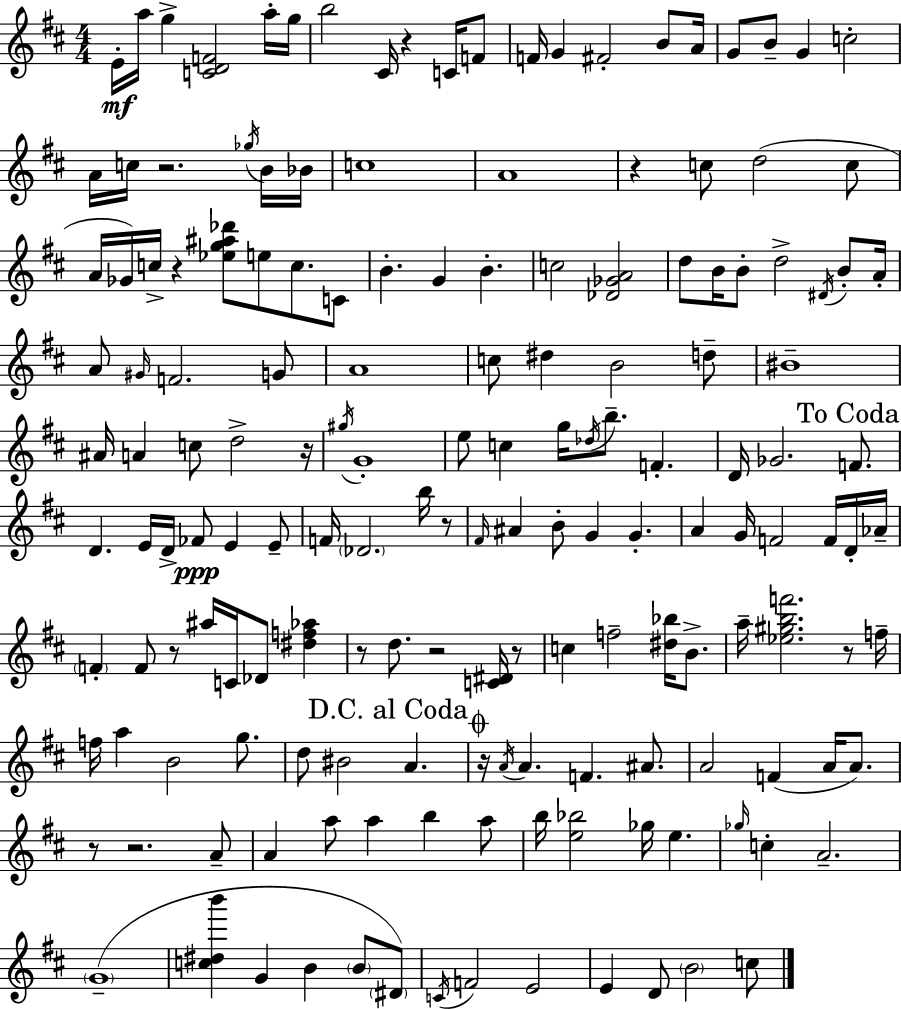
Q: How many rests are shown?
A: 14